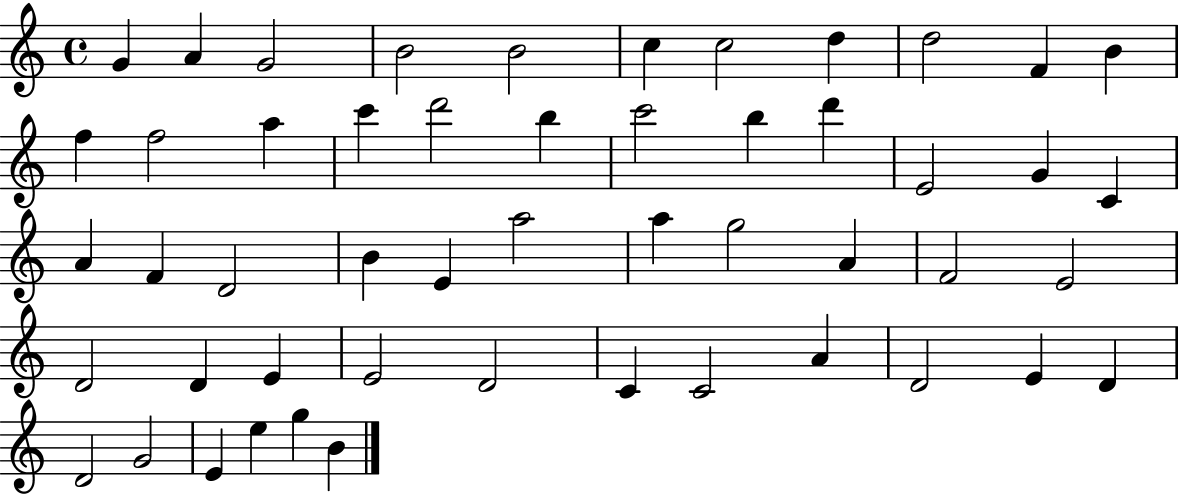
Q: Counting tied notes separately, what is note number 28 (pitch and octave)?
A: E4